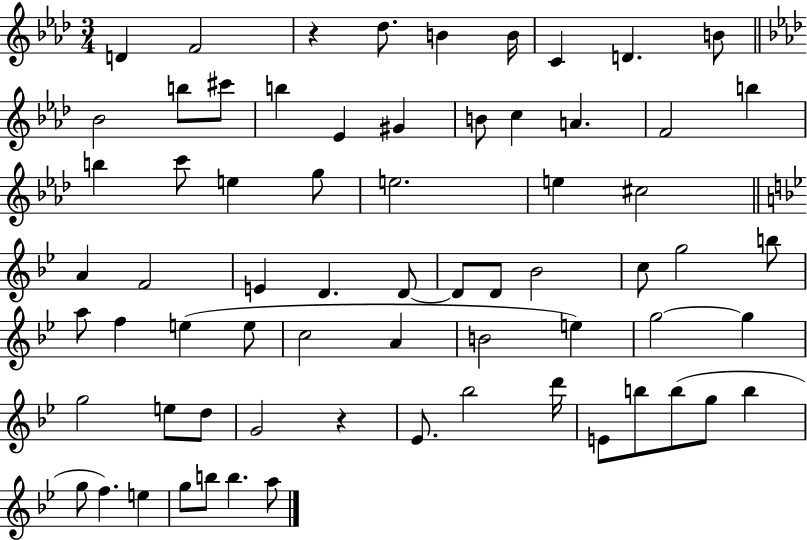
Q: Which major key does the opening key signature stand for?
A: Ab major